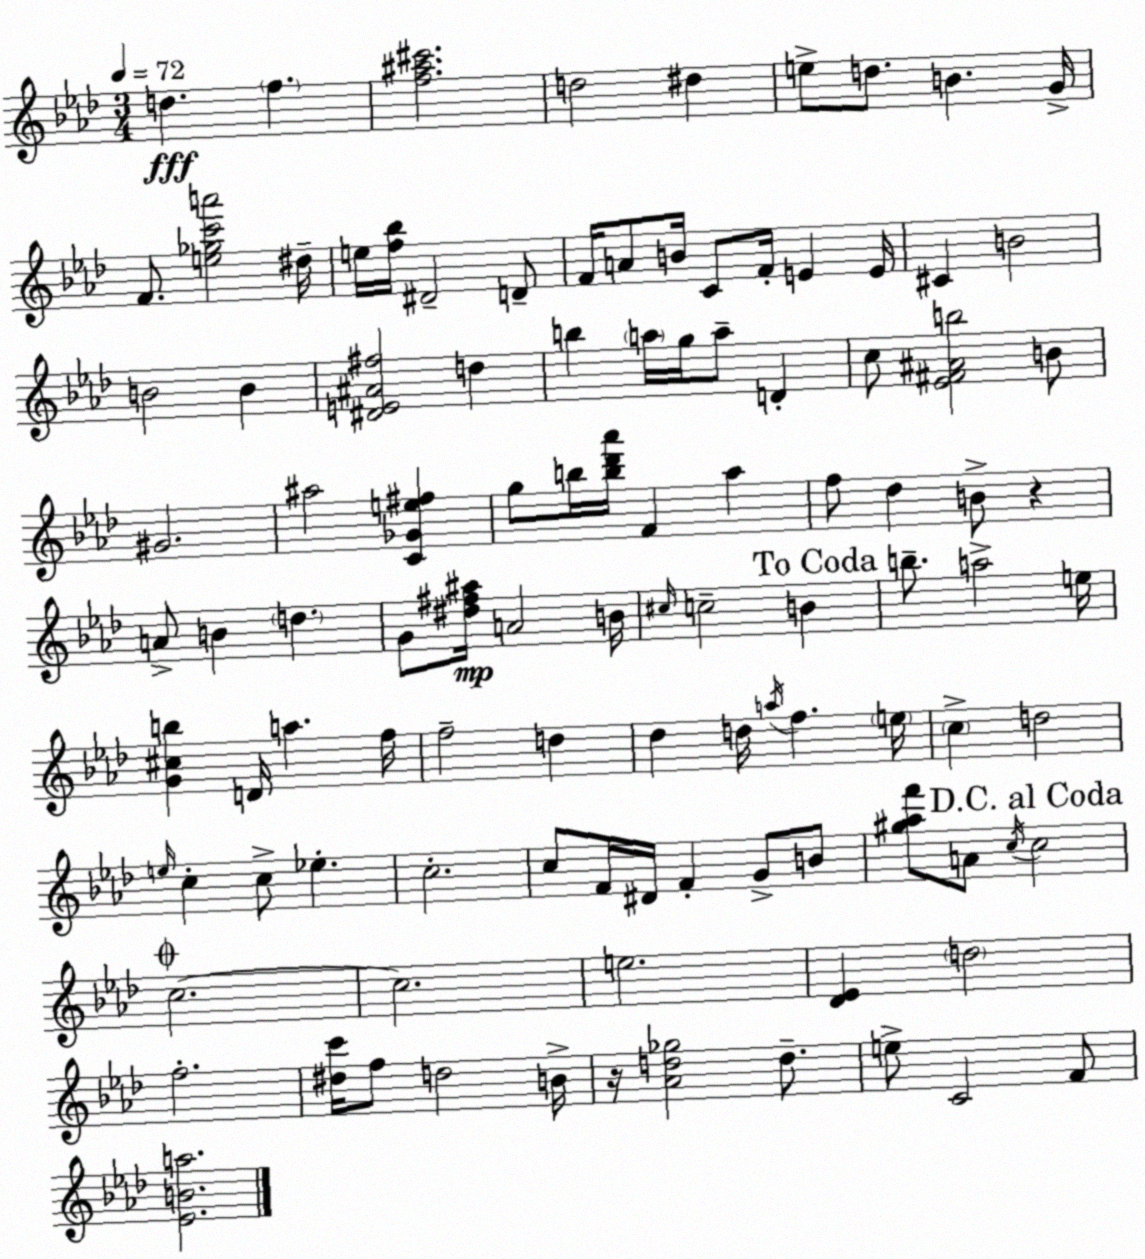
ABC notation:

X:1
T:
M:3/4
L:1/8
Q:1/4=72
K:Fm
!fff!=d3 f3 | [f^a^c']6 | =d4 ^d2 | !accent!=e =d3/2 =B3 !accent!G/2 |
F3/2 [=e_gc'=a']4 !tenuto!^d/2 | =e/2 [fb]/2 !tenuto!^D4 !tenuto!=D | F/2 =A =B/2 C .F/2 =E2 =E/2 | ^C2 =B4 |
=B4 =B2 | [^D=E^A^f]4 =d2 | =b2 =a/2 g/2 !tenuto!=a .=D2 | c [E^F^A=b]4 =B |
^G6 | ^a4 [C_G=e^f]2 | g =b/2 [=bd'a']/2 F2 a2 | f d2 !accent!=B z2 |
!accent!=A =B2 =d3 | G !mp![^d^f^a]/2 =A4 =B/2 | {^c/2} !tenuto!=c4 =B2 "^To Coda"| !tenuto!=b3/2 !accent!=a4 =e/2 |
[G^c=b]2 =D/2 =a3 f/2 | !tenuto!f4 =d2 | d2 =d/2 {/=a/2} f3 =e/2 | !accent!c2 =d4 |
{=e/2} .c2 !accent!c ._e3 | .c6 | c F/2 ^D/2 .F2 !accent!G =B | [^gaf'] =A {/c/2} c4 "^D.C. al Coda"|
!coda!c6- | c6 | =e6 | [DE]2 =d4 |
.f6 | [^dc']/2 f =d4 !accent!=B/2 | z/2 [A=d_g]4 !tenuto!=d3/2 | !accent!=e C4 F |
[E=B=a]6 |]